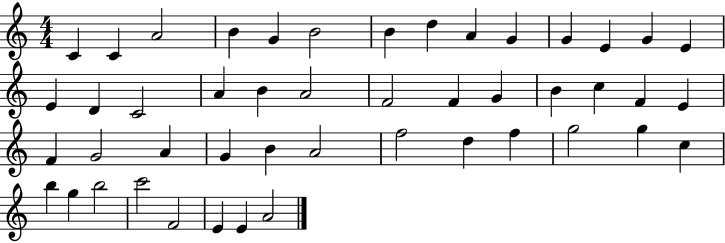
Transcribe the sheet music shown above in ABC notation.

X:1
T:
M:4/4
L:1/8
K:C
C2 C2 A4 | B2 G2 B4 | B2 d2 A2 G2 | G2 E2 G2 E2 |
E2 D2 C4 | A2 B2 A4 | F4 F2 G2 | B2 c2 F2 E2 |
F2 G4 A2 | G2 B2 A4 | f4 d2 f2 | g4 g2 c2 |
b2 g2 b4 | c'4 F4 | E2 E2 A4 |]